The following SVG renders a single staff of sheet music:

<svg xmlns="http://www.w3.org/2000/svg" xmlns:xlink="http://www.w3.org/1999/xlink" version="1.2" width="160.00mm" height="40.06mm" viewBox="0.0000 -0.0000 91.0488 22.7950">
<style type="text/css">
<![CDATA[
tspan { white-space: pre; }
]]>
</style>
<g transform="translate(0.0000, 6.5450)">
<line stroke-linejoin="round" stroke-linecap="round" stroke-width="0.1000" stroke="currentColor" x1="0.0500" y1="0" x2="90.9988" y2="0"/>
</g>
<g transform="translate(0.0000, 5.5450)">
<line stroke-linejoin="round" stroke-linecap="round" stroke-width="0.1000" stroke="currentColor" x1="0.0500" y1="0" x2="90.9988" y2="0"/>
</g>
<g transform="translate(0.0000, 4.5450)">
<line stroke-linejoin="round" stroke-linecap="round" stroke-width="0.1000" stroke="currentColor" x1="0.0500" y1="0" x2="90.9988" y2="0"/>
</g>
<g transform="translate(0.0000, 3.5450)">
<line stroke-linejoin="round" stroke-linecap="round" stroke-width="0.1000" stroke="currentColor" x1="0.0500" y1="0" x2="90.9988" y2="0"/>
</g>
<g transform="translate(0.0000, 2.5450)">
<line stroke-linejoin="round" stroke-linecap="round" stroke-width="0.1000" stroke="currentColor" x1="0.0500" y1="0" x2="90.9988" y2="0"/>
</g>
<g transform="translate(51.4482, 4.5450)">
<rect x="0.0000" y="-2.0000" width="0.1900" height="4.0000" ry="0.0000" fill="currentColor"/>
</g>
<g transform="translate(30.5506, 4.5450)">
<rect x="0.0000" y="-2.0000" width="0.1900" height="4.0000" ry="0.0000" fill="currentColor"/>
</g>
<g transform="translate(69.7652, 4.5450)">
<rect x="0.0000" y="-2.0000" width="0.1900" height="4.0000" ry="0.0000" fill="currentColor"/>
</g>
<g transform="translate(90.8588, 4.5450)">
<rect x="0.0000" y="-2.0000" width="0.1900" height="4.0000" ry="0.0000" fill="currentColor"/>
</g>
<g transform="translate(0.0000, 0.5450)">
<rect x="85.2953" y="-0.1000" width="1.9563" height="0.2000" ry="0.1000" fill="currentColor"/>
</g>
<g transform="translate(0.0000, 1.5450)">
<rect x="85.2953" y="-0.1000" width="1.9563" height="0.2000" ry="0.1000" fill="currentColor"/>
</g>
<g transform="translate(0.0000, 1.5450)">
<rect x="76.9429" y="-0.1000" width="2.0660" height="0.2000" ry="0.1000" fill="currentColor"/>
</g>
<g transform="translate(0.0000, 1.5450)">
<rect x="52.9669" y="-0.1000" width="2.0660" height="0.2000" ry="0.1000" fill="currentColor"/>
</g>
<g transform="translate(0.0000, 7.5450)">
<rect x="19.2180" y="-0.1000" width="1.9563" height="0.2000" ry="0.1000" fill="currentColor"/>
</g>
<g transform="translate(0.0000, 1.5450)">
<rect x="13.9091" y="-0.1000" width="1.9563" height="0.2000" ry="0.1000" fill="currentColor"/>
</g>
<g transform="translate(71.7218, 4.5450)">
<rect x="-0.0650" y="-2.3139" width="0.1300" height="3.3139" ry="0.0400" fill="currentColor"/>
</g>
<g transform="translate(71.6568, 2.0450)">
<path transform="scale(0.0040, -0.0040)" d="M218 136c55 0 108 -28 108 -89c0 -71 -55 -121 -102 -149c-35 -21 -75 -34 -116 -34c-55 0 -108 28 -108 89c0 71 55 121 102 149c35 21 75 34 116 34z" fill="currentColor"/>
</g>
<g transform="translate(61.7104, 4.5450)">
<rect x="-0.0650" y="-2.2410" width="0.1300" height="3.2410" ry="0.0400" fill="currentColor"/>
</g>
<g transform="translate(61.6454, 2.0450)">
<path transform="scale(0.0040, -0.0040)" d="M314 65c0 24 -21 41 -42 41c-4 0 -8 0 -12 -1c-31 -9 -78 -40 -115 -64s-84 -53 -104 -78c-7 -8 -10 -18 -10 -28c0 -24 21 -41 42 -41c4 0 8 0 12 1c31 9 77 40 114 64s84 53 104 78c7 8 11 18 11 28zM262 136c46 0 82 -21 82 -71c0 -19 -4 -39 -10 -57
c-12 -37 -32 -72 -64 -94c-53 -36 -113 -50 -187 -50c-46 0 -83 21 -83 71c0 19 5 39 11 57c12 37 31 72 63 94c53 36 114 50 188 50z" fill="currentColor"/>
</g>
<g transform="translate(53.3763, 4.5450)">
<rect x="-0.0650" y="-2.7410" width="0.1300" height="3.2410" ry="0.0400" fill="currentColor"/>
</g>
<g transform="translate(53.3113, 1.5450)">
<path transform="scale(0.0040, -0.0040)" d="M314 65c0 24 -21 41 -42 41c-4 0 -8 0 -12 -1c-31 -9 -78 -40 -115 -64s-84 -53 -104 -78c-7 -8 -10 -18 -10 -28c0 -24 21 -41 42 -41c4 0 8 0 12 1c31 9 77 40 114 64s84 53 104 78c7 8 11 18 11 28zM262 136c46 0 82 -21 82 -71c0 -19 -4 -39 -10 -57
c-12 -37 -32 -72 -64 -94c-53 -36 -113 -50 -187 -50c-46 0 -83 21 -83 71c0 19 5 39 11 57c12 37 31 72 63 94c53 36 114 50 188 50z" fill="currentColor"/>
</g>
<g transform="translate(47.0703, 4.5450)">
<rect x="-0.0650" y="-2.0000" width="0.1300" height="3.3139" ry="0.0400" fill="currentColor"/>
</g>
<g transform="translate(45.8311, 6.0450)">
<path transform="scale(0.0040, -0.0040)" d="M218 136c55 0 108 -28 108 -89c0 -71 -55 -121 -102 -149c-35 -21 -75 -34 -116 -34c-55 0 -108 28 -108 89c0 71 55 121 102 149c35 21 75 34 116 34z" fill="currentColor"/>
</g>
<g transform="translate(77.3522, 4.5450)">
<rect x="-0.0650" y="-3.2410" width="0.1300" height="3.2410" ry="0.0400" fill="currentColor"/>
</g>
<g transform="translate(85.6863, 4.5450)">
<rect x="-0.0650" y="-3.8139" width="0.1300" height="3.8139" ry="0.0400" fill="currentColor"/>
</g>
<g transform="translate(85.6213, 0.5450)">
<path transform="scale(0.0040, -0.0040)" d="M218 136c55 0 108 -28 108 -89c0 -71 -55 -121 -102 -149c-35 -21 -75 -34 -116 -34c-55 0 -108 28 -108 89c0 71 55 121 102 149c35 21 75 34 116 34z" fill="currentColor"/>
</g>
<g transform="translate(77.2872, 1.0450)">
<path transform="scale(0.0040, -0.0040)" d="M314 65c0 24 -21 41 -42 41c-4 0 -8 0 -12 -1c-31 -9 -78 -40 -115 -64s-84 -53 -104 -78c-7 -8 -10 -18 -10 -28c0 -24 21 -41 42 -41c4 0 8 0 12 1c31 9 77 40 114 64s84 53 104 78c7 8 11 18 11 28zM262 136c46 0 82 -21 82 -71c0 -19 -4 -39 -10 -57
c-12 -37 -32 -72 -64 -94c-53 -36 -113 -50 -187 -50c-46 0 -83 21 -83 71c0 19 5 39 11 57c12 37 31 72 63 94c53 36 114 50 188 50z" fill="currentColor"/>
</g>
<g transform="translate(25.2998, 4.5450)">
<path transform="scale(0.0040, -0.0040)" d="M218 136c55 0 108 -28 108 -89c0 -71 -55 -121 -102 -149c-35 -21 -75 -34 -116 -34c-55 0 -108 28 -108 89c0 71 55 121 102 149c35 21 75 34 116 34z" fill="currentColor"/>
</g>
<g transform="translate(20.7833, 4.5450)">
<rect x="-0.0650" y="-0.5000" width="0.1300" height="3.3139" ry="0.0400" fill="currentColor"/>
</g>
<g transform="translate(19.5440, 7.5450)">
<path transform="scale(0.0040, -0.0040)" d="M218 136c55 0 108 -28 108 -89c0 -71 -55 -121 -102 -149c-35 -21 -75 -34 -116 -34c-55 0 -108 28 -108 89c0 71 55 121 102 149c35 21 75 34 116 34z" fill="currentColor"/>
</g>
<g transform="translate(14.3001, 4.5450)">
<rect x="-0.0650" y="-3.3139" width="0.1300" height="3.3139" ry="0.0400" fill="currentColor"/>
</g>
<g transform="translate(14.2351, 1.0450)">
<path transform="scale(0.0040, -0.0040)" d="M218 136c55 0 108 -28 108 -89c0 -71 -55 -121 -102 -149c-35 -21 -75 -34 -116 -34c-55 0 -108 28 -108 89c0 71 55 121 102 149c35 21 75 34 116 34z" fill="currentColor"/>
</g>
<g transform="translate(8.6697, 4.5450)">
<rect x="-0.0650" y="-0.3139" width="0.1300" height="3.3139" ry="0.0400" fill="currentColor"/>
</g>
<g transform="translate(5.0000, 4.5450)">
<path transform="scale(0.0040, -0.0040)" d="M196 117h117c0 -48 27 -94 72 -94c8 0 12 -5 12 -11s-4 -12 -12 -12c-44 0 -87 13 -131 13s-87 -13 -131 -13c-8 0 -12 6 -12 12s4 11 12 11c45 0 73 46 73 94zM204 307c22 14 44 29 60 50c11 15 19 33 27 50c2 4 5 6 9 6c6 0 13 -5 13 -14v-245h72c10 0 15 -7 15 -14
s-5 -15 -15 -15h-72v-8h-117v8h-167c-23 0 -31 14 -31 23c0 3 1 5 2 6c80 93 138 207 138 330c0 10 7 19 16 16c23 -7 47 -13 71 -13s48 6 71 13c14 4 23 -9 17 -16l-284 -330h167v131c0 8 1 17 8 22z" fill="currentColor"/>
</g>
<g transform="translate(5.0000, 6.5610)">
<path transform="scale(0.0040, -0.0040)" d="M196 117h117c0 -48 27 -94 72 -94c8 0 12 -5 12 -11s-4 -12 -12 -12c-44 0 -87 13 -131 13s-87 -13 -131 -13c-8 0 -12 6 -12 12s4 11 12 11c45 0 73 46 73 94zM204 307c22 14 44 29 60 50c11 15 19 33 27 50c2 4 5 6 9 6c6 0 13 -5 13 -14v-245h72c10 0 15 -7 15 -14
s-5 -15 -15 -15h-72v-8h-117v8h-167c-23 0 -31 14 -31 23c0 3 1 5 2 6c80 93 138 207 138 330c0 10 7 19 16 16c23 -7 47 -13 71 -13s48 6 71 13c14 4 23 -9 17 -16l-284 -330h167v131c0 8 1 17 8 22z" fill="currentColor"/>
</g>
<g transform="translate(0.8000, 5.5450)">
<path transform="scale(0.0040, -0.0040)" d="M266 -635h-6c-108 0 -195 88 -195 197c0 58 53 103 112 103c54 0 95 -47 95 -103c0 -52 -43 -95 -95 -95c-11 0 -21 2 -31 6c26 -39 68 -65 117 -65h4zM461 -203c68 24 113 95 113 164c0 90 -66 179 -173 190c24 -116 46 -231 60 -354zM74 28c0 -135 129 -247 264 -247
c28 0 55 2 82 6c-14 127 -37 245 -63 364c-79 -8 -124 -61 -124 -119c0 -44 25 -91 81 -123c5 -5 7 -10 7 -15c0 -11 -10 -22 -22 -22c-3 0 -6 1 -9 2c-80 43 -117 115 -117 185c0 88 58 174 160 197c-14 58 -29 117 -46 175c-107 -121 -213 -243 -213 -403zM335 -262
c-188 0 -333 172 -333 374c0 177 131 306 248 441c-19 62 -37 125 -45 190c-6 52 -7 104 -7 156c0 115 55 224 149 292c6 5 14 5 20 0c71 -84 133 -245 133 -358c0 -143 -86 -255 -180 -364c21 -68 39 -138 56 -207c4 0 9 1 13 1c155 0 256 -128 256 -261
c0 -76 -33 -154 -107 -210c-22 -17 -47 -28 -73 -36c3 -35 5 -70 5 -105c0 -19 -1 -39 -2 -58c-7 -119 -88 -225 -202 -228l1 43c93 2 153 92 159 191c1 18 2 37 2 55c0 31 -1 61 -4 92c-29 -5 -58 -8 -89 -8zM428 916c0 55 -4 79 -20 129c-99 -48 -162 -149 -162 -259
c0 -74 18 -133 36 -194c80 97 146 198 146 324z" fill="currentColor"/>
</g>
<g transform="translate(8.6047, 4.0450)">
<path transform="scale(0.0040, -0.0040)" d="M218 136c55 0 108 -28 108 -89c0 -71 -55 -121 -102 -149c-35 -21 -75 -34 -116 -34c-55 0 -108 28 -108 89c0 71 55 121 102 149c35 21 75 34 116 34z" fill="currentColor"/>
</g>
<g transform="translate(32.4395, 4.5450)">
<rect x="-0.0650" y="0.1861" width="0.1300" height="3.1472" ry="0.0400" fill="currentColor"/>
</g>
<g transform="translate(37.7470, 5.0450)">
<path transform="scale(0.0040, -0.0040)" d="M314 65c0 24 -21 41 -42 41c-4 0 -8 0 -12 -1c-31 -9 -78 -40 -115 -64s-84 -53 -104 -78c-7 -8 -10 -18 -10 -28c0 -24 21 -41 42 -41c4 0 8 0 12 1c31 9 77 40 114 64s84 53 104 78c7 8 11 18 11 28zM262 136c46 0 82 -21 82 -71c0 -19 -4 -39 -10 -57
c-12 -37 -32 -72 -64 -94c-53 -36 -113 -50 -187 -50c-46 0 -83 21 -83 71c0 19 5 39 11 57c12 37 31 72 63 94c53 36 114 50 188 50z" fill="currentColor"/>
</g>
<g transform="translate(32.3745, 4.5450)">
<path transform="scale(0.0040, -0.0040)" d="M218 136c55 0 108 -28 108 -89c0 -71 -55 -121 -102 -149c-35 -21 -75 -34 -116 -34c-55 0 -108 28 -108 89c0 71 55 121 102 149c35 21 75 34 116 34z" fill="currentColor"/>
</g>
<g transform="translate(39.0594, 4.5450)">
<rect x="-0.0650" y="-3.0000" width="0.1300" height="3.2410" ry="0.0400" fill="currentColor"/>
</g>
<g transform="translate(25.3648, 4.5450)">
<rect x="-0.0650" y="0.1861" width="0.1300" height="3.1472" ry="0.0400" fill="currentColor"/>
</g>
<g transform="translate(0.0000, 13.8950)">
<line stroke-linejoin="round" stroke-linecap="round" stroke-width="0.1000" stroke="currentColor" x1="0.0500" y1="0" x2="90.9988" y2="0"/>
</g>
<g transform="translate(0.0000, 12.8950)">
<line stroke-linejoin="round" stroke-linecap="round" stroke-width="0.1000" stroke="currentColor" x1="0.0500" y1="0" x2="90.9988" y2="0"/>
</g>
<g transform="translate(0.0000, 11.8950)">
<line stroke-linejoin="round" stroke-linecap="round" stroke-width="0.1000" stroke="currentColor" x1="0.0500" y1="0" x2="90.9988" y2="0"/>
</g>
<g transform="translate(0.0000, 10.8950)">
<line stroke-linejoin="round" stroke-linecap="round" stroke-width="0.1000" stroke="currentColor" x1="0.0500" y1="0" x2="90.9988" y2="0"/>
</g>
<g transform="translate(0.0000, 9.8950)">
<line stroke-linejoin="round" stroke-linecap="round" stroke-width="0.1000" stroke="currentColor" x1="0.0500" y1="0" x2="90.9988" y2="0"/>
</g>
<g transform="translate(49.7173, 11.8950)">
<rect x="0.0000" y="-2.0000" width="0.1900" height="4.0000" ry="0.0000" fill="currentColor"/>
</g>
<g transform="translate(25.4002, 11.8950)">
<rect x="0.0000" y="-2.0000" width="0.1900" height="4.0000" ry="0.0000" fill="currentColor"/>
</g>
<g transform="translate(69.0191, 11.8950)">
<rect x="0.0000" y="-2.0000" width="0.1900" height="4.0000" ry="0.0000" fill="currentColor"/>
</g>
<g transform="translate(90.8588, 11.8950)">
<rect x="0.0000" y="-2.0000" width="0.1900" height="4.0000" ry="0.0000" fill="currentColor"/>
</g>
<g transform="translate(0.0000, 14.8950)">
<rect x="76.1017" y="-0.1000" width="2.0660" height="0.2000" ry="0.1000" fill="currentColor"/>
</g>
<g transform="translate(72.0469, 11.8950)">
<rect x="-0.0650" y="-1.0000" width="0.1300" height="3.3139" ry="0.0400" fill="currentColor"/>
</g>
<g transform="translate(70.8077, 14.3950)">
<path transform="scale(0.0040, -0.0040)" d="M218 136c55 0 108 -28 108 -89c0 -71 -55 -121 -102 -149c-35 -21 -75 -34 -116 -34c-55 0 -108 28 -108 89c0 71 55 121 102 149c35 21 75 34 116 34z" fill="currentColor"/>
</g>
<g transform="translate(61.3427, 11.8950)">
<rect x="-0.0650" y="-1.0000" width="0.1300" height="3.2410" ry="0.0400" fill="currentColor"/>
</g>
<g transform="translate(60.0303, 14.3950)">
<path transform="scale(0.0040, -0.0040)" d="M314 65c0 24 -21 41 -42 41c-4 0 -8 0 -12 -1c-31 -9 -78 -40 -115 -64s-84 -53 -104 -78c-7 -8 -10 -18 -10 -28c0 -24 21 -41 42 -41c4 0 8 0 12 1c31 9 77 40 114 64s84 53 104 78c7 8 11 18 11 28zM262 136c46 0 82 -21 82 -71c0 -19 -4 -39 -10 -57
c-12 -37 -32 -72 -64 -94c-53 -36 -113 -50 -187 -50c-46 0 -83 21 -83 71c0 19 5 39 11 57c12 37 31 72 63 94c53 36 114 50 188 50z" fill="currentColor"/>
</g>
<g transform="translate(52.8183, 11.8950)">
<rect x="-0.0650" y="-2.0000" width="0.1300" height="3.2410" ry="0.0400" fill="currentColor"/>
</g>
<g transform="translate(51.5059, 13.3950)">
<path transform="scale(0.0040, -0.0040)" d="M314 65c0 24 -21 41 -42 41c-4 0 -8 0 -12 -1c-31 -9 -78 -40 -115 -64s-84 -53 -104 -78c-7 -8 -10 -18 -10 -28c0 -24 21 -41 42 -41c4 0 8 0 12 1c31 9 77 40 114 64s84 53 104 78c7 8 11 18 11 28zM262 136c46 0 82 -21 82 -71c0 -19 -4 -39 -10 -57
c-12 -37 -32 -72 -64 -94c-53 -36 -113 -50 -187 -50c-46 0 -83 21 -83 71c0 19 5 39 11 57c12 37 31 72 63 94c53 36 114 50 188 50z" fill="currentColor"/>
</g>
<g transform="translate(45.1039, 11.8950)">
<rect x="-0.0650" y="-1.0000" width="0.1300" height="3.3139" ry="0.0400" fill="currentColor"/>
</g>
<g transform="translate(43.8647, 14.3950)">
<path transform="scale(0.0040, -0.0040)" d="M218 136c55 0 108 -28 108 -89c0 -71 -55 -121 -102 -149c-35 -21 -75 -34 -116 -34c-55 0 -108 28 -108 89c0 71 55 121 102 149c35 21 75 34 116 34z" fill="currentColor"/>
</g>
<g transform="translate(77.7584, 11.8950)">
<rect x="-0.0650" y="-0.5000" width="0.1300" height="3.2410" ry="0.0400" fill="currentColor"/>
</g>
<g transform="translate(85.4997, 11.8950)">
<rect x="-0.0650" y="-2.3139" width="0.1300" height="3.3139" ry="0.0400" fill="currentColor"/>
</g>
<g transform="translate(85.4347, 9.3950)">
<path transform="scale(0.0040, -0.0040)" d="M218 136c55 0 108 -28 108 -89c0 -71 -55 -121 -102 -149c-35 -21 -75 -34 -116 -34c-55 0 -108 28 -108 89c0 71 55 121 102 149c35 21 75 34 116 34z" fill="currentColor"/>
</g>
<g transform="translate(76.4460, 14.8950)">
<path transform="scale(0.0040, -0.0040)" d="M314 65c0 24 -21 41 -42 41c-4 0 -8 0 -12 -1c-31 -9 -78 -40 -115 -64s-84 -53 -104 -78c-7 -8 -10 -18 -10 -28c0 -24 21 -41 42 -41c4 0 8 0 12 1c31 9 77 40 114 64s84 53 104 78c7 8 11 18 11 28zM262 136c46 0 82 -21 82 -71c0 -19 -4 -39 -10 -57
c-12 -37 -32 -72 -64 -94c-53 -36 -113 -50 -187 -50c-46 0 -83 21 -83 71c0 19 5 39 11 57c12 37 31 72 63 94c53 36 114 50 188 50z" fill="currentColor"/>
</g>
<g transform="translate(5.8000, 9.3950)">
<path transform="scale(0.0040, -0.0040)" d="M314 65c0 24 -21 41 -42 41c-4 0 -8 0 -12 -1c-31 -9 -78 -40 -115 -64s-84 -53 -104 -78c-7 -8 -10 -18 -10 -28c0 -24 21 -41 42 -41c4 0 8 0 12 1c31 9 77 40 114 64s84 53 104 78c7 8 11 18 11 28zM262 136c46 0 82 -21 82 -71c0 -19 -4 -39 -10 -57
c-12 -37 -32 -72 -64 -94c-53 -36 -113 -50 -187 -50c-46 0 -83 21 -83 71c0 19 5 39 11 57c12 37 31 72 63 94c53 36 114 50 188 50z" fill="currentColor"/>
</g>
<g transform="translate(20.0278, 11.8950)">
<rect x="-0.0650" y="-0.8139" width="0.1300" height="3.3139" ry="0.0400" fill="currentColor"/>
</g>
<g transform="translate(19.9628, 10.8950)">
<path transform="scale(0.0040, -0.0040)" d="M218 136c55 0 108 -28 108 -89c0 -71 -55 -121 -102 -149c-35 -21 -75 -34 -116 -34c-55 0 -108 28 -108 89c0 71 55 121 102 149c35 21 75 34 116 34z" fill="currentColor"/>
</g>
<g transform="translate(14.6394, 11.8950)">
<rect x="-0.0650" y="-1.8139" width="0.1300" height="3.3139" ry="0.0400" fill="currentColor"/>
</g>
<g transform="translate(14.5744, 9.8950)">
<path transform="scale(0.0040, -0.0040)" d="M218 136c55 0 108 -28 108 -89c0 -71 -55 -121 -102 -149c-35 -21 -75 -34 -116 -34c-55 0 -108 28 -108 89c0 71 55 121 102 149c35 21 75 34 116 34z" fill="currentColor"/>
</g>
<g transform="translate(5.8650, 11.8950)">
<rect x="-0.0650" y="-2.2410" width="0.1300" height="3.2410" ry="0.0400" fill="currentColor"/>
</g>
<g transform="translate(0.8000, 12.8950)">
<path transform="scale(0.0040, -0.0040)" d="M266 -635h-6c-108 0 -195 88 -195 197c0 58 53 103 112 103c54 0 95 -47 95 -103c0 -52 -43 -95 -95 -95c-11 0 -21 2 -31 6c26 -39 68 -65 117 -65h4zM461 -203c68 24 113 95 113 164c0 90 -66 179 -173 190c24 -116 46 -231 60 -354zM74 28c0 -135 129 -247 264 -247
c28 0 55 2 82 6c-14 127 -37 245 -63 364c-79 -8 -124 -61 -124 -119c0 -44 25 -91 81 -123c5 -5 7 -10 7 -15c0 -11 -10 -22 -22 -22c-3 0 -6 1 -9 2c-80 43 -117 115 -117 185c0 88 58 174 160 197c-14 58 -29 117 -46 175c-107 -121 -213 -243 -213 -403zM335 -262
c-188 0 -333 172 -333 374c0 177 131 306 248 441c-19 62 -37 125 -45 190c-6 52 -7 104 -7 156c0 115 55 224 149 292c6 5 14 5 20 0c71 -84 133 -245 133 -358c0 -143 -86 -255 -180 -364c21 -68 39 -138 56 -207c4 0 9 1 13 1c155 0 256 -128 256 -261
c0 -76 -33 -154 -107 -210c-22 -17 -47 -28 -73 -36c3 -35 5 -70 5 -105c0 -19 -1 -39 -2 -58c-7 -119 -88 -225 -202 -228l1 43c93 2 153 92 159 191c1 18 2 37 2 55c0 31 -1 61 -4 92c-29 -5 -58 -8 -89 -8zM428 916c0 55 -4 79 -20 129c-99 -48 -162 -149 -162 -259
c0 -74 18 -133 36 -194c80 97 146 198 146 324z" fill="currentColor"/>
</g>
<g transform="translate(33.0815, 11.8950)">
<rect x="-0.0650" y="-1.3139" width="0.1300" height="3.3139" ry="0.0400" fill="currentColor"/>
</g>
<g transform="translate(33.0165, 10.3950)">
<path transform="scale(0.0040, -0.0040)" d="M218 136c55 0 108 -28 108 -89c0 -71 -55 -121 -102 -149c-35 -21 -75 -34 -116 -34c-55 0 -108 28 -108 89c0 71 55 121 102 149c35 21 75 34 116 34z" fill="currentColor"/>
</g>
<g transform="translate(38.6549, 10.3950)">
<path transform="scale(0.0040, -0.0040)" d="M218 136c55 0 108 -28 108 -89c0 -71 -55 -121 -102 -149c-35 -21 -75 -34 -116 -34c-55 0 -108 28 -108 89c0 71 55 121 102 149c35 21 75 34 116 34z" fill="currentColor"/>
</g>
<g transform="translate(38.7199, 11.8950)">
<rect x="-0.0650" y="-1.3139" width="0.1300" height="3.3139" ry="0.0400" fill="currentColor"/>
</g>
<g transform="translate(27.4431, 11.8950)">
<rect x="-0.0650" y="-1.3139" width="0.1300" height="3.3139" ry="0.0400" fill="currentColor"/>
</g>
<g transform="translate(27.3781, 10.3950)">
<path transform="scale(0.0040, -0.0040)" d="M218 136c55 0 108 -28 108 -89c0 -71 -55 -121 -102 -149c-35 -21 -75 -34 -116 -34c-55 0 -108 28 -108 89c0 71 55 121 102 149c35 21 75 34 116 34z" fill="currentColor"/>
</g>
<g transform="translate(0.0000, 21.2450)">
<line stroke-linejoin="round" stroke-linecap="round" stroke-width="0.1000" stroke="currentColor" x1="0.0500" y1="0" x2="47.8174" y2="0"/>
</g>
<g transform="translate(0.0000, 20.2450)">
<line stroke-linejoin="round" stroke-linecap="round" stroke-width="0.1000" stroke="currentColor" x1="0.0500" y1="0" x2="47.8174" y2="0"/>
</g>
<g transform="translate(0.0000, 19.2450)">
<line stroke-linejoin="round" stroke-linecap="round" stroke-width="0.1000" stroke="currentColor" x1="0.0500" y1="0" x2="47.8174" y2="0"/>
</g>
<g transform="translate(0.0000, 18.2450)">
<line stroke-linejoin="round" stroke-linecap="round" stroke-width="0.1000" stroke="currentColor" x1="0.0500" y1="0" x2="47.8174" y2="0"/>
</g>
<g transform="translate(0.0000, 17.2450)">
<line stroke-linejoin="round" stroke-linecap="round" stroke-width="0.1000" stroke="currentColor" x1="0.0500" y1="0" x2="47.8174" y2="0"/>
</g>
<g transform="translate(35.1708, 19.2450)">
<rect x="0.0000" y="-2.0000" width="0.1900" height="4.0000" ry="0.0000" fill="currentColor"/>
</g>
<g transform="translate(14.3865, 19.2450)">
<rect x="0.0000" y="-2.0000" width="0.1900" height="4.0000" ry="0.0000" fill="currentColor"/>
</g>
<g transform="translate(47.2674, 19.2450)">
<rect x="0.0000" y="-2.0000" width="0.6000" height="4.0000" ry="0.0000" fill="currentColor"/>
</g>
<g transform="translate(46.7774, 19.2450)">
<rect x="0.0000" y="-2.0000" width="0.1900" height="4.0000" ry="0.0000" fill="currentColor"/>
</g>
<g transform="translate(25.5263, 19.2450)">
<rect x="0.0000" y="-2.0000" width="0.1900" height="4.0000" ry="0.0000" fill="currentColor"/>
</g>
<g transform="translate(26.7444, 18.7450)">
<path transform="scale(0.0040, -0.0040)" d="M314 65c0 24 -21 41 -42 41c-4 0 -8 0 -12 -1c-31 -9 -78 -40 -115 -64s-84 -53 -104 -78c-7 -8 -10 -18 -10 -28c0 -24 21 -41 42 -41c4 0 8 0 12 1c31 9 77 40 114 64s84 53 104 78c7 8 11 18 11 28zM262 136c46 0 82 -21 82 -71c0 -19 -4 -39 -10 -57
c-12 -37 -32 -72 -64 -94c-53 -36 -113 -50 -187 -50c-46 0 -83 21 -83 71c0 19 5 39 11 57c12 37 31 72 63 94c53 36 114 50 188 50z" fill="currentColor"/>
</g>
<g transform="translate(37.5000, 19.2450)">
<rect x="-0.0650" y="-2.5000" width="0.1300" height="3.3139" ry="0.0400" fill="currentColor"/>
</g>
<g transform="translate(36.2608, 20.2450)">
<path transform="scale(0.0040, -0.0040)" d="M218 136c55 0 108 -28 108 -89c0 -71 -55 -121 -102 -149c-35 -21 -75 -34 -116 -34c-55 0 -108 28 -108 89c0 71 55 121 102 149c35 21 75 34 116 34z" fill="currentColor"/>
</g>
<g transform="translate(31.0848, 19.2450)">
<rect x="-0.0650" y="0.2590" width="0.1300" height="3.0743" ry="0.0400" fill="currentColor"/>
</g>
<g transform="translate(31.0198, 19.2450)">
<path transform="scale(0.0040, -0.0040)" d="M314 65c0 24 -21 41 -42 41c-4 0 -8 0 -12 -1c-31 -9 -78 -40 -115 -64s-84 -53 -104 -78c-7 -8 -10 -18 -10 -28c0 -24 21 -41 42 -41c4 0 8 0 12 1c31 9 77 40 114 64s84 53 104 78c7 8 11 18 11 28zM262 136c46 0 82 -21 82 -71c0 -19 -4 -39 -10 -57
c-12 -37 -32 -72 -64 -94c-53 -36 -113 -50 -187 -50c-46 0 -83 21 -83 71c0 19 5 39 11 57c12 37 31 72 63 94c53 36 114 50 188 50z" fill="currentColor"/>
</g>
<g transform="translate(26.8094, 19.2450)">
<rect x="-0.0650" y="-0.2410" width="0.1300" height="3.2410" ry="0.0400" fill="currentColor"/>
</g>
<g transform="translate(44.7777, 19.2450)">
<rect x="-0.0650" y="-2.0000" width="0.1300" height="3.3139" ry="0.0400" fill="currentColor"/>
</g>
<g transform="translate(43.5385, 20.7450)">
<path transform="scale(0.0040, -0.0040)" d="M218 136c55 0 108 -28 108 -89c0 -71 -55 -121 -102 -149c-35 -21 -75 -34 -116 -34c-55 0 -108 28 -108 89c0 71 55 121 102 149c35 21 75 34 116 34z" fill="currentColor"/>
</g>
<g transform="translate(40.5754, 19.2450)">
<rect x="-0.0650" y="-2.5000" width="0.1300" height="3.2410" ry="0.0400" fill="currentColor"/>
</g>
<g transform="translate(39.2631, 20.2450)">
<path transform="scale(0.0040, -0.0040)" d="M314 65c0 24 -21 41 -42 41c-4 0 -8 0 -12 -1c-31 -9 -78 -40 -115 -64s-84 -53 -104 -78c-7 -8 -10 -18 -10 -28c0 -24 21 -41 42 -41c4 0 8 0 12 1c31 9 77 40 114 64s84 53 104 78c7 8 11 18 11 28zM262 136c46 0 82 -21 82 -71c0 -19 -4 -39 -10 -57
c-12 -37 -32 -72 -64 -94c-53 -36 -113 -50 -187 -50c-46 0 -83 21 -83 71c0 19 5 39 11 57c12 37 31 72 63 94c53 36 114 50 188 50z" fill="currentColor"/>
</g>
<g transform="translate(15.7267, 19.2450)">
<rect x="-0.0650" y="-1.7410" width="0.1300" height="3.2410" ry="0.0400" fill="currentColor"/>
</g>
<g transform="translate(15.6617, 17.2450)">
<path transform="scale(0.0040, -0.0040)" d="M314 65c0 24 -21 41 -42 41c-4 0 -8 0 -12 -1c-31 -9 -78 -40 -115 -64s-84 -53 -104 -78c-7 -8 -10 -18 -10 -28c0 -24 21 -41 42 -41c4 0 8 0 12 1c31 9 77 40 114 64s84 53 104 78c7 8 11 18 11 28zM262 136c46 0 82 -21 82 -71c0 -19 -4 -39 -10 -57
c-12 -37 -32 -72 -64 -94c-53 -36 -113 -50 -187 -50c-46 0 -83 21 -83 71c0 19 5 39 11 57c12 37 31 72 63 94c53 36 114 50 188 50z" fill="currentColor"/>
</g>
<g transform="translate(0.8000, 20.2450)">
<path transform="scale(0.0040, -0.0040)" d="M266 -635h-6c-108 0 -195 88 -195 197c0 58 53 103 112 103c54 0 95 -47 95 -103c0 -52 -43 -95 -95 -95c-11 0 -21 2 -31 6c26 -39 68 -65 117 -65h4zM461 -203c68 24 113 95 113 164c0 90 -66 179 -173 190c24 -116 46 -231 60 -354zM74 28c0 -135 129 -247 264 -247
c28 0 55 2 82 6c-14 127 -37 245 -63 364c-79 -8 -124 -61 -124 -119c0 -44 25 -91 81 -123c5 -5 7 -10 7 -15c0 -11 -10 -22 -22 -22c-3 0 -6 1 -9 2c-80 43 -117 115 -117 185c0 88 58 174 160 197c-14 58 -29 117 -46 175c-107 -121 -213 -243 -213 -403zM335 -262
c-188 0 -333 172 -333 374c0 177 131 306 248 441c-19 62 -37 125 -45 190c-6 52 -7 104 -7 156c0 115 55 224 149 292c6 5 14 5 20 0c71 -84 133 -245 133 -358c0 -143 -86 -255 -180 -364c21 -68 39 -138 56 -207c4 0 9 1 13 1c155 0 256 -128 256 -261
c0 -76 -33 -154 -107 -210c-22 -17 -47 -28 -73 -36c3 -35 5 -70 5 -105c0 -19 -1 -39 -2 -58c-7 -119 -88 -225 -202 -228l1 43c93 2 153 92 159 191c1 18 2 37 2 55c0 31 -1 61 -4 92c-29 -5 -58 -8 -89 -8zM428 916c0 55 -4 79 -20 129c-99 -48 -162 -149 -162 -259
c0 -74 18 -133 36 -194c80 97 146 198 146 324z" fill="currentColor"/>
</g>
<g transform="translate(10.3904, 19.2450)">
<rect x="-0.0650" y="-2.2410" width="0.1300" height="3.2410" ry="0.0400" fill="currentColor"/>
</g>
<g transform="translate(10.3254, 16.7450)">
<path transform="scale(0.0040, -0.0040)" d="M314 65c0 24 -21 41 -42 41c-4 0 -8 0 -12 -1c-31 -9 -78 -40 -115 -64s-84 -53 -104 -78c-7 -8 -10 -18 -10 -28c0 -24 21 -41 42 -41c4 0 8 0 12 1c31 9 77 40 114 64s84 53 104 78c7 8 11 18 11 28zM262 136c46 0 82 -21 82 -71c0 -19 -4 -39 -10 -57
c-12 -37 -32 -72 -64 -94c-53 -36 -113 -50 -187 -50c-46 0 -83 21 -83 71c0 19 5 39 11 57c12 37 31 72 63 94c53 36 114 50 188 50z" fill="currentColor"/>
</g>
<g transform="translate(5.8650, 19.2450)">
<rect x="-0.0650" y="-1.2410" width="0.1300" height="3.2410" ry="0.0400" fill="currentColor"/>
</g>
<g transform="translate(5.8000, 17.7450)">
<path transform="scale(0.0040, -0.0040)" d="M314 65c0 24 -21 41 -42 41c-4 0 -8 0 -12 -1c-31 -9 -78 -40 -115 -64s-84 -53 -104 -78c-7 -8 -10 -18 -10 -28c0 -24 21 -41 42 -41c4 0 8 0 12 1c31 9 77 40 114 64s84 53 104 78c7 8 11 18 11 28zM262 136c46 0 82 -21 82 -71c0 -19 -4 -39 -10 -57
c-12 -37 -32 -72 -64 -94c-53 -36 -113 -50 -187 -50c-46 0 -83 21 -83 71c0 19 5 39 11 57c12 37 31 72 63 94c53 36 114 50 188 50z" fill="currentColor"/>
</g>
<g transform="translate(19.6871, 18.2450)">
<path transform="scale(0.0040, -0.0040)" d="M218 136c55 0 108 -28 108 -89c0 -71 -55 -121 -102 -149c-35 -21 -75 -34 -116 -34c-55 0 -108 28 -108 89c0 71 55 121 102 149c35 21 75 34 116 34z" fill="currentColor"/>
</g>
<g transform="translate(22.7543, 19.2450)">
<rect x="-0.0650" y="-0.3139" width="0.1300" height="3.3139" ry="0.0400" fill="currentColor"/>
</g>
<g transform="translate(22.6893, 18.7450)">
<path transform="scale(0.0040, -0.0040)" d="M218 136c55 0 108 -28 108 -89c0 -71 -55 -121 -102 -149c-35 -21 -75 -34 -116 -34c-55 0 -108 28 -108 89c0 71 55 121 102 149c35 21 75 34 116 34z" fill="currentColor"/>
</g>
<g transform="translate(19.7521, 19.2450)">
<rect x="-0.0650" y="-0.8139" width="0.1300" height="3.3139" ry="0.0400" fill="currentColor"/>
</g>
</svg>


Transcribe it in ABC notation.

X:1
T:
M:4/4
L:1/8
K:C
c2 b2 C2 B2 | B2 A4 F2 | a4 g4 | g2 b4 c'2 |
g4 f2 d2 | e2 e2 e2 D2 | F4 D4 | D2 C4 g2 |
e4 g4 | f4 d2 c2 | c4 B4 | G2 G4 F2 |]